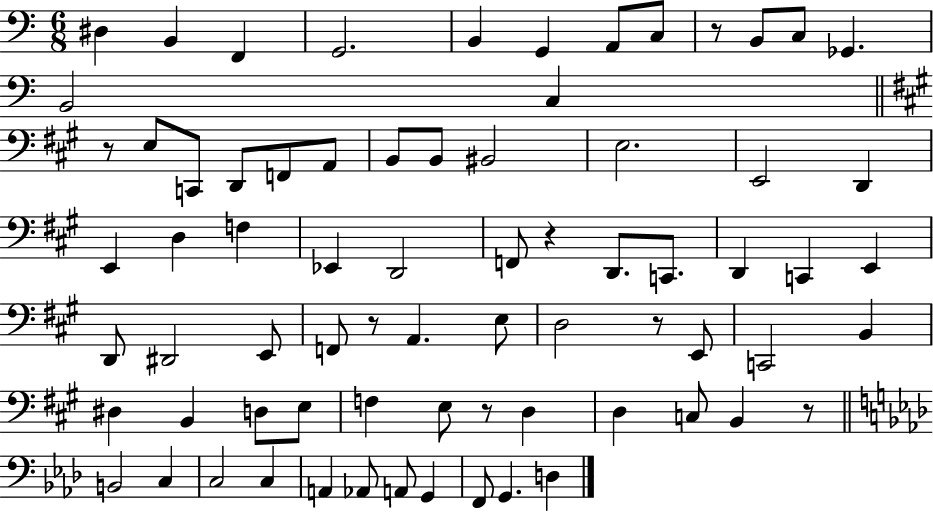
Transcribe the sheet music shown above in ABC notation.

X:1
T:
M:6/8
L:1/8
K:C clef=bass
^D,2 B,,2 F,,2 | G,,6 | B,,2 G,,2 A,, C, | z B,, C, _G,,3 |
B,,4 C,2 ||
K:A clef=bass
z E, =C,, D,, =F,, A,, | B,, B,, ^B,,4 | E,6 | E,,4 D,,2 |
E,,2 D,2 =F,2 | _E,,2 D,,4 | =F,, z2 D,,3/2 =C,,3/2 | D,,2 =C,,2 E,,2 |
D,, ^D,,4 E,, | =F,, z A,,3 E, | D,4 z E,, | =C,,4 B,,2 |
^D,2 B,,2 =D, E, | =F,2 E, z D,2 | D,2 =C, B,,2 z ||
K:Ab clef=bass
=B,,4 C,2 | C,4 C,2 | =A,,2 _A,, =A,, G,,2 | F,, G,,3 =D,2 |]